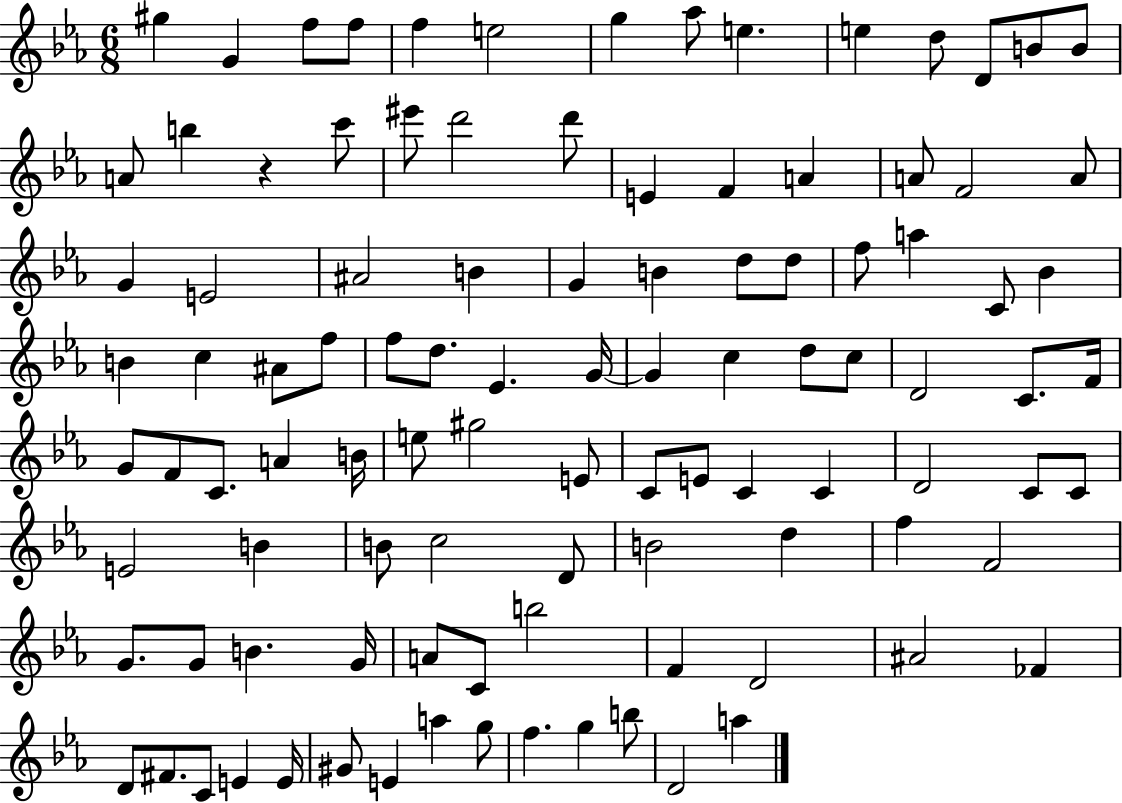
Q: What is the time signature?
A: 6/8